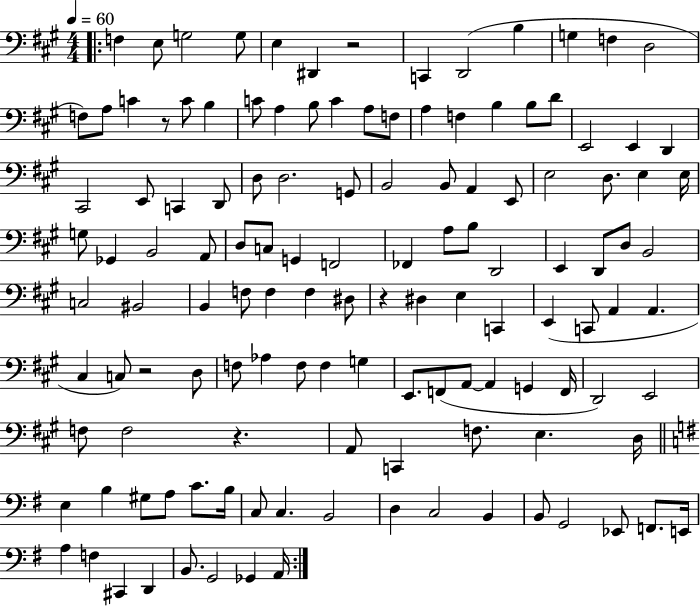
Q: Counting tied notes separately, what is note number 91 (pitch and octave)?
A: D2